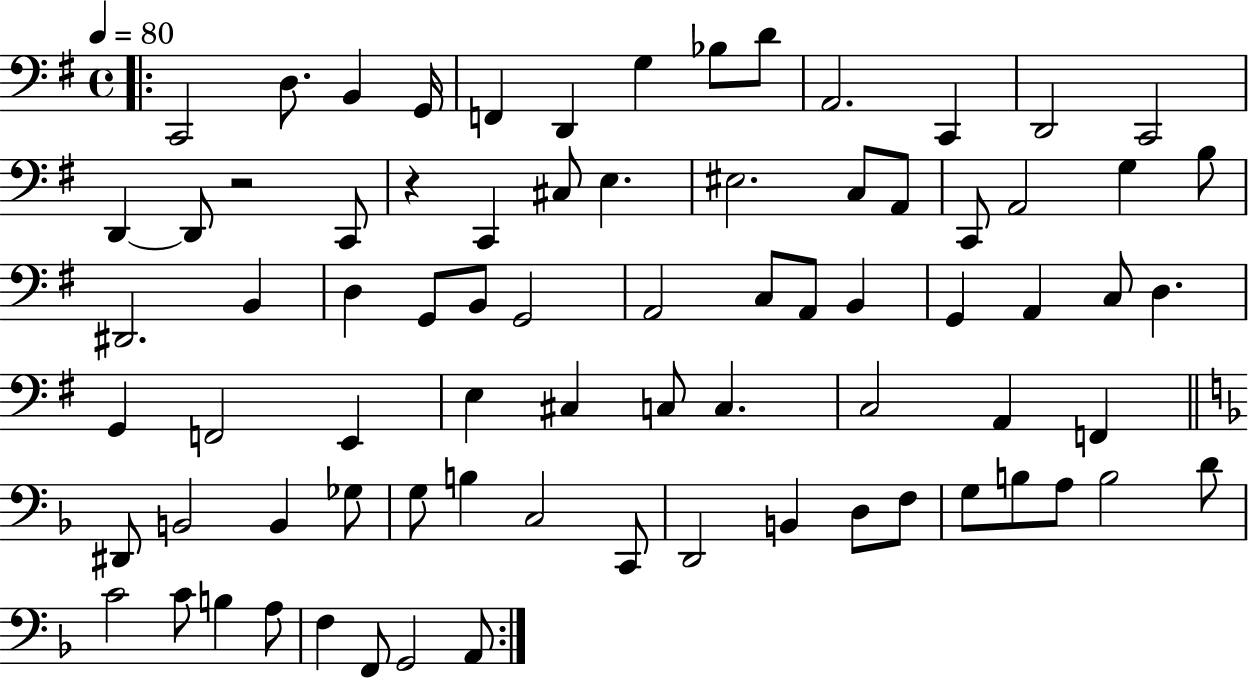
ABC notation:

X:1
T:
M:C
L:1/8
Q:1/4=80
K:G clef=bass
|: C,,4 D,3/2 B,,2 G,,/2 | =F,,2 D,,2 G,2 _B, D | A,,6 C,,2 | D,,4 C,,4 |
D,,2- D,, z4 C,, | z2 C,,2 ^C, E,3 | ^E,6 C, A,, | C,, A,,4 G,2 B, |
^D,,6 B,,2 | D,2 G,, B,, G,,4 | A,,4 C, A,, B,,2 | G,,2 A,,2 C, D,3 |
G,,2 =F,,4 E,,2 | E,2 ^C,2 =C, =C,3 | C,4 A,,2 =F,,2 ||
K:Dm clef=bass
^D,, =B,,4 =B,,2 _G, | G, =B,2 C,4 C,, | D,,4 =B,,2 D, F, | G, =B, A, =B,4 D |
C4 C =B,2 A, | F,2 F,, G,,4 A,, :|